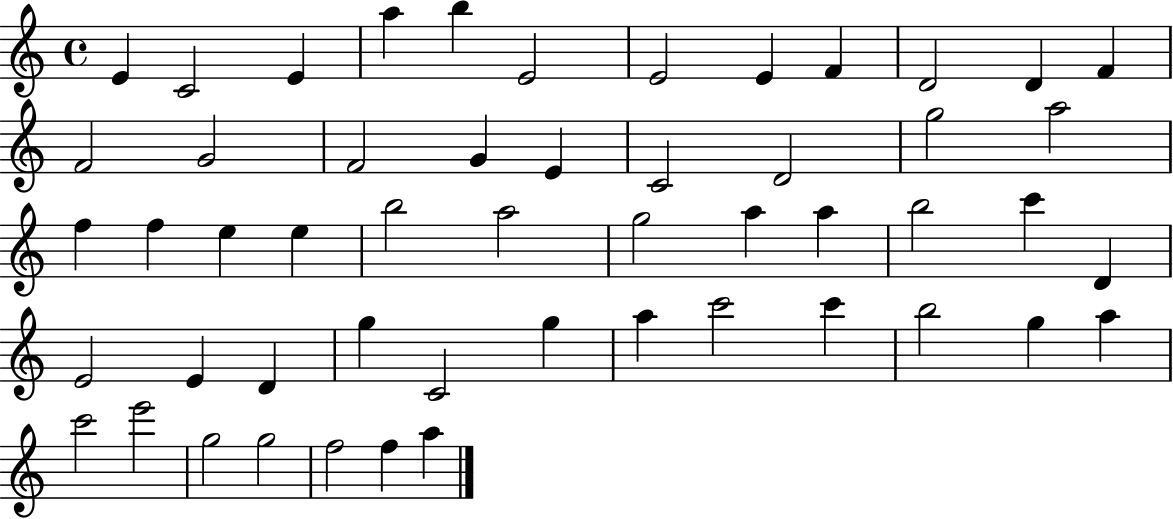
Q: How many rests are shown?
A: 0